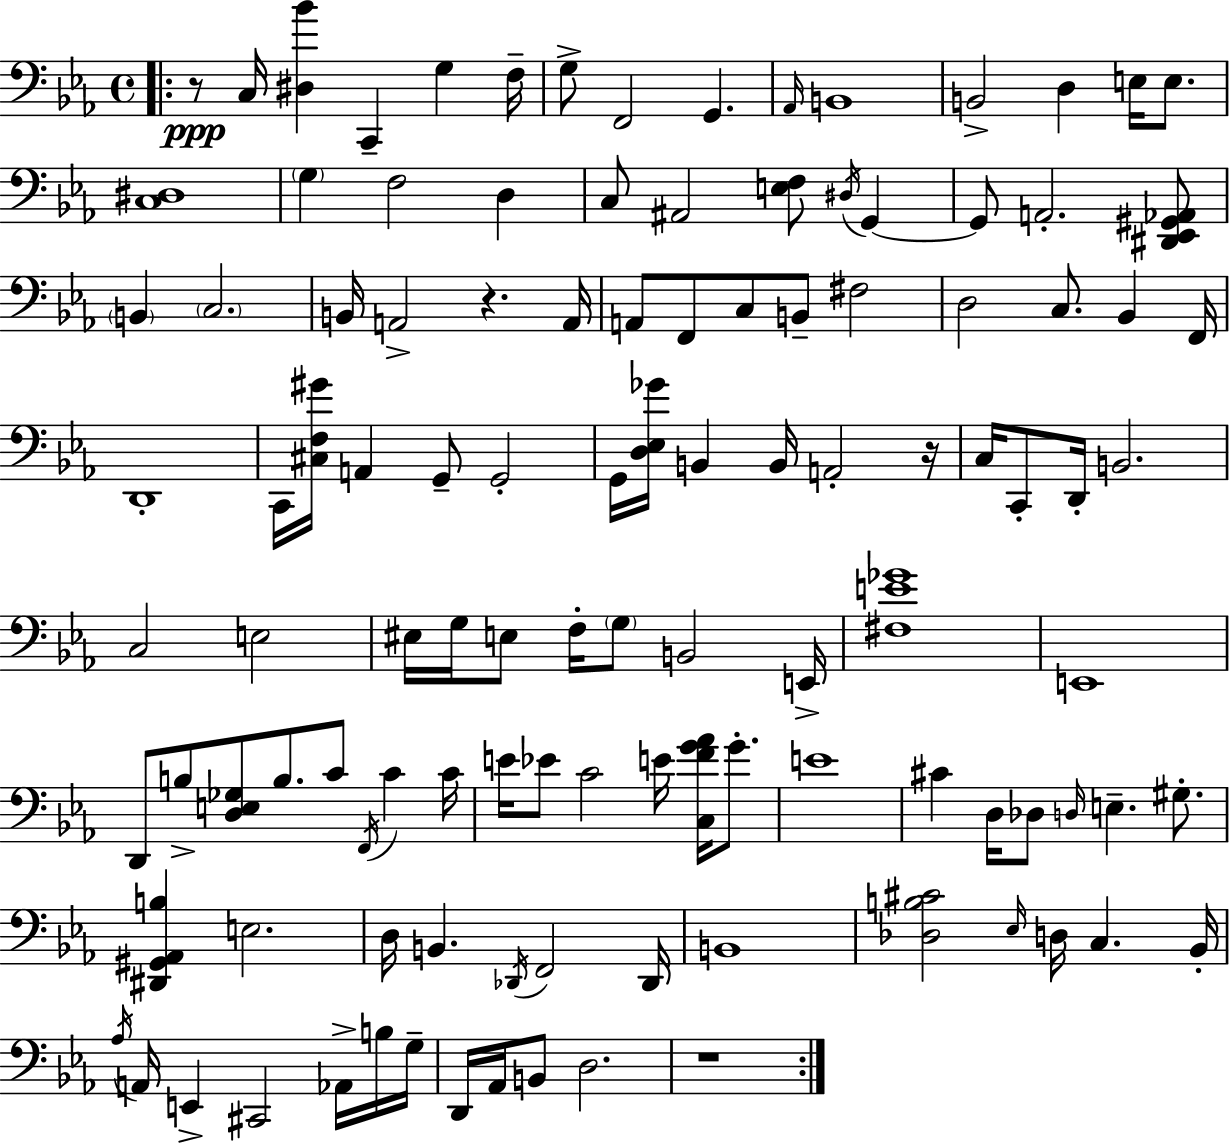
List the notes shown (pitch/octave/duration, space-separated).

R/e C3/s [D#3,Bb4]/q C2/q G3/q F3/s G3/e F2/h G2/q. {Ab2/s} B2/w B2/h D3/q E3/s E3/e. [C3,D#3]/w G3/q F3/h D3/q C3/e A#2/h [E3,F3]/e {D#3/s} G2/q G2/e A2/h. [D#2,Eb2,G#2,Ab2]/e B2/q C3/h. B2/s A2/h R/q. A2/s A2/e F2/e C3/e B2/e F#3/h D3/h C3/e. Bb2/q F2/s D2/w C2/s [C#3,F3,G#4]/s A2/q G2/e G2/h G2/s [D3,Eb3,Gb4]/s B2/q B2/s A2/h R/s C3/s C2/e D2/s B2/h. C3/h E3/h E#3/s G3/s E3/e F3/s G3/e B2/h E2/s [F#3,E4,Gb4]/w E2/w D2/e B3/e [D3,E3,Gb3]/e B3/e. C4/e {F2/s} C4/q C4/s E4/s Eb4/e C4/h E4/s [C3,F4,G4,Ab4]/s G4/e. E4/w C#4/q D3/s Db3/e {D3/s} E3/q. G#3/e. [D#2,G#2,Ab2,B3]/q E3/h. D3/s B2/q. {Db2/s} F2/h Db2/s B2/w [Db3,B3,C#4]/h {Eb3/s} D3/s C3/q. Bb2/s {Ab3/s} A2/s E2/q C#2/h Ab2/s B3/s G3/s D2/s Ab2/s B2/e D3/h. R/w